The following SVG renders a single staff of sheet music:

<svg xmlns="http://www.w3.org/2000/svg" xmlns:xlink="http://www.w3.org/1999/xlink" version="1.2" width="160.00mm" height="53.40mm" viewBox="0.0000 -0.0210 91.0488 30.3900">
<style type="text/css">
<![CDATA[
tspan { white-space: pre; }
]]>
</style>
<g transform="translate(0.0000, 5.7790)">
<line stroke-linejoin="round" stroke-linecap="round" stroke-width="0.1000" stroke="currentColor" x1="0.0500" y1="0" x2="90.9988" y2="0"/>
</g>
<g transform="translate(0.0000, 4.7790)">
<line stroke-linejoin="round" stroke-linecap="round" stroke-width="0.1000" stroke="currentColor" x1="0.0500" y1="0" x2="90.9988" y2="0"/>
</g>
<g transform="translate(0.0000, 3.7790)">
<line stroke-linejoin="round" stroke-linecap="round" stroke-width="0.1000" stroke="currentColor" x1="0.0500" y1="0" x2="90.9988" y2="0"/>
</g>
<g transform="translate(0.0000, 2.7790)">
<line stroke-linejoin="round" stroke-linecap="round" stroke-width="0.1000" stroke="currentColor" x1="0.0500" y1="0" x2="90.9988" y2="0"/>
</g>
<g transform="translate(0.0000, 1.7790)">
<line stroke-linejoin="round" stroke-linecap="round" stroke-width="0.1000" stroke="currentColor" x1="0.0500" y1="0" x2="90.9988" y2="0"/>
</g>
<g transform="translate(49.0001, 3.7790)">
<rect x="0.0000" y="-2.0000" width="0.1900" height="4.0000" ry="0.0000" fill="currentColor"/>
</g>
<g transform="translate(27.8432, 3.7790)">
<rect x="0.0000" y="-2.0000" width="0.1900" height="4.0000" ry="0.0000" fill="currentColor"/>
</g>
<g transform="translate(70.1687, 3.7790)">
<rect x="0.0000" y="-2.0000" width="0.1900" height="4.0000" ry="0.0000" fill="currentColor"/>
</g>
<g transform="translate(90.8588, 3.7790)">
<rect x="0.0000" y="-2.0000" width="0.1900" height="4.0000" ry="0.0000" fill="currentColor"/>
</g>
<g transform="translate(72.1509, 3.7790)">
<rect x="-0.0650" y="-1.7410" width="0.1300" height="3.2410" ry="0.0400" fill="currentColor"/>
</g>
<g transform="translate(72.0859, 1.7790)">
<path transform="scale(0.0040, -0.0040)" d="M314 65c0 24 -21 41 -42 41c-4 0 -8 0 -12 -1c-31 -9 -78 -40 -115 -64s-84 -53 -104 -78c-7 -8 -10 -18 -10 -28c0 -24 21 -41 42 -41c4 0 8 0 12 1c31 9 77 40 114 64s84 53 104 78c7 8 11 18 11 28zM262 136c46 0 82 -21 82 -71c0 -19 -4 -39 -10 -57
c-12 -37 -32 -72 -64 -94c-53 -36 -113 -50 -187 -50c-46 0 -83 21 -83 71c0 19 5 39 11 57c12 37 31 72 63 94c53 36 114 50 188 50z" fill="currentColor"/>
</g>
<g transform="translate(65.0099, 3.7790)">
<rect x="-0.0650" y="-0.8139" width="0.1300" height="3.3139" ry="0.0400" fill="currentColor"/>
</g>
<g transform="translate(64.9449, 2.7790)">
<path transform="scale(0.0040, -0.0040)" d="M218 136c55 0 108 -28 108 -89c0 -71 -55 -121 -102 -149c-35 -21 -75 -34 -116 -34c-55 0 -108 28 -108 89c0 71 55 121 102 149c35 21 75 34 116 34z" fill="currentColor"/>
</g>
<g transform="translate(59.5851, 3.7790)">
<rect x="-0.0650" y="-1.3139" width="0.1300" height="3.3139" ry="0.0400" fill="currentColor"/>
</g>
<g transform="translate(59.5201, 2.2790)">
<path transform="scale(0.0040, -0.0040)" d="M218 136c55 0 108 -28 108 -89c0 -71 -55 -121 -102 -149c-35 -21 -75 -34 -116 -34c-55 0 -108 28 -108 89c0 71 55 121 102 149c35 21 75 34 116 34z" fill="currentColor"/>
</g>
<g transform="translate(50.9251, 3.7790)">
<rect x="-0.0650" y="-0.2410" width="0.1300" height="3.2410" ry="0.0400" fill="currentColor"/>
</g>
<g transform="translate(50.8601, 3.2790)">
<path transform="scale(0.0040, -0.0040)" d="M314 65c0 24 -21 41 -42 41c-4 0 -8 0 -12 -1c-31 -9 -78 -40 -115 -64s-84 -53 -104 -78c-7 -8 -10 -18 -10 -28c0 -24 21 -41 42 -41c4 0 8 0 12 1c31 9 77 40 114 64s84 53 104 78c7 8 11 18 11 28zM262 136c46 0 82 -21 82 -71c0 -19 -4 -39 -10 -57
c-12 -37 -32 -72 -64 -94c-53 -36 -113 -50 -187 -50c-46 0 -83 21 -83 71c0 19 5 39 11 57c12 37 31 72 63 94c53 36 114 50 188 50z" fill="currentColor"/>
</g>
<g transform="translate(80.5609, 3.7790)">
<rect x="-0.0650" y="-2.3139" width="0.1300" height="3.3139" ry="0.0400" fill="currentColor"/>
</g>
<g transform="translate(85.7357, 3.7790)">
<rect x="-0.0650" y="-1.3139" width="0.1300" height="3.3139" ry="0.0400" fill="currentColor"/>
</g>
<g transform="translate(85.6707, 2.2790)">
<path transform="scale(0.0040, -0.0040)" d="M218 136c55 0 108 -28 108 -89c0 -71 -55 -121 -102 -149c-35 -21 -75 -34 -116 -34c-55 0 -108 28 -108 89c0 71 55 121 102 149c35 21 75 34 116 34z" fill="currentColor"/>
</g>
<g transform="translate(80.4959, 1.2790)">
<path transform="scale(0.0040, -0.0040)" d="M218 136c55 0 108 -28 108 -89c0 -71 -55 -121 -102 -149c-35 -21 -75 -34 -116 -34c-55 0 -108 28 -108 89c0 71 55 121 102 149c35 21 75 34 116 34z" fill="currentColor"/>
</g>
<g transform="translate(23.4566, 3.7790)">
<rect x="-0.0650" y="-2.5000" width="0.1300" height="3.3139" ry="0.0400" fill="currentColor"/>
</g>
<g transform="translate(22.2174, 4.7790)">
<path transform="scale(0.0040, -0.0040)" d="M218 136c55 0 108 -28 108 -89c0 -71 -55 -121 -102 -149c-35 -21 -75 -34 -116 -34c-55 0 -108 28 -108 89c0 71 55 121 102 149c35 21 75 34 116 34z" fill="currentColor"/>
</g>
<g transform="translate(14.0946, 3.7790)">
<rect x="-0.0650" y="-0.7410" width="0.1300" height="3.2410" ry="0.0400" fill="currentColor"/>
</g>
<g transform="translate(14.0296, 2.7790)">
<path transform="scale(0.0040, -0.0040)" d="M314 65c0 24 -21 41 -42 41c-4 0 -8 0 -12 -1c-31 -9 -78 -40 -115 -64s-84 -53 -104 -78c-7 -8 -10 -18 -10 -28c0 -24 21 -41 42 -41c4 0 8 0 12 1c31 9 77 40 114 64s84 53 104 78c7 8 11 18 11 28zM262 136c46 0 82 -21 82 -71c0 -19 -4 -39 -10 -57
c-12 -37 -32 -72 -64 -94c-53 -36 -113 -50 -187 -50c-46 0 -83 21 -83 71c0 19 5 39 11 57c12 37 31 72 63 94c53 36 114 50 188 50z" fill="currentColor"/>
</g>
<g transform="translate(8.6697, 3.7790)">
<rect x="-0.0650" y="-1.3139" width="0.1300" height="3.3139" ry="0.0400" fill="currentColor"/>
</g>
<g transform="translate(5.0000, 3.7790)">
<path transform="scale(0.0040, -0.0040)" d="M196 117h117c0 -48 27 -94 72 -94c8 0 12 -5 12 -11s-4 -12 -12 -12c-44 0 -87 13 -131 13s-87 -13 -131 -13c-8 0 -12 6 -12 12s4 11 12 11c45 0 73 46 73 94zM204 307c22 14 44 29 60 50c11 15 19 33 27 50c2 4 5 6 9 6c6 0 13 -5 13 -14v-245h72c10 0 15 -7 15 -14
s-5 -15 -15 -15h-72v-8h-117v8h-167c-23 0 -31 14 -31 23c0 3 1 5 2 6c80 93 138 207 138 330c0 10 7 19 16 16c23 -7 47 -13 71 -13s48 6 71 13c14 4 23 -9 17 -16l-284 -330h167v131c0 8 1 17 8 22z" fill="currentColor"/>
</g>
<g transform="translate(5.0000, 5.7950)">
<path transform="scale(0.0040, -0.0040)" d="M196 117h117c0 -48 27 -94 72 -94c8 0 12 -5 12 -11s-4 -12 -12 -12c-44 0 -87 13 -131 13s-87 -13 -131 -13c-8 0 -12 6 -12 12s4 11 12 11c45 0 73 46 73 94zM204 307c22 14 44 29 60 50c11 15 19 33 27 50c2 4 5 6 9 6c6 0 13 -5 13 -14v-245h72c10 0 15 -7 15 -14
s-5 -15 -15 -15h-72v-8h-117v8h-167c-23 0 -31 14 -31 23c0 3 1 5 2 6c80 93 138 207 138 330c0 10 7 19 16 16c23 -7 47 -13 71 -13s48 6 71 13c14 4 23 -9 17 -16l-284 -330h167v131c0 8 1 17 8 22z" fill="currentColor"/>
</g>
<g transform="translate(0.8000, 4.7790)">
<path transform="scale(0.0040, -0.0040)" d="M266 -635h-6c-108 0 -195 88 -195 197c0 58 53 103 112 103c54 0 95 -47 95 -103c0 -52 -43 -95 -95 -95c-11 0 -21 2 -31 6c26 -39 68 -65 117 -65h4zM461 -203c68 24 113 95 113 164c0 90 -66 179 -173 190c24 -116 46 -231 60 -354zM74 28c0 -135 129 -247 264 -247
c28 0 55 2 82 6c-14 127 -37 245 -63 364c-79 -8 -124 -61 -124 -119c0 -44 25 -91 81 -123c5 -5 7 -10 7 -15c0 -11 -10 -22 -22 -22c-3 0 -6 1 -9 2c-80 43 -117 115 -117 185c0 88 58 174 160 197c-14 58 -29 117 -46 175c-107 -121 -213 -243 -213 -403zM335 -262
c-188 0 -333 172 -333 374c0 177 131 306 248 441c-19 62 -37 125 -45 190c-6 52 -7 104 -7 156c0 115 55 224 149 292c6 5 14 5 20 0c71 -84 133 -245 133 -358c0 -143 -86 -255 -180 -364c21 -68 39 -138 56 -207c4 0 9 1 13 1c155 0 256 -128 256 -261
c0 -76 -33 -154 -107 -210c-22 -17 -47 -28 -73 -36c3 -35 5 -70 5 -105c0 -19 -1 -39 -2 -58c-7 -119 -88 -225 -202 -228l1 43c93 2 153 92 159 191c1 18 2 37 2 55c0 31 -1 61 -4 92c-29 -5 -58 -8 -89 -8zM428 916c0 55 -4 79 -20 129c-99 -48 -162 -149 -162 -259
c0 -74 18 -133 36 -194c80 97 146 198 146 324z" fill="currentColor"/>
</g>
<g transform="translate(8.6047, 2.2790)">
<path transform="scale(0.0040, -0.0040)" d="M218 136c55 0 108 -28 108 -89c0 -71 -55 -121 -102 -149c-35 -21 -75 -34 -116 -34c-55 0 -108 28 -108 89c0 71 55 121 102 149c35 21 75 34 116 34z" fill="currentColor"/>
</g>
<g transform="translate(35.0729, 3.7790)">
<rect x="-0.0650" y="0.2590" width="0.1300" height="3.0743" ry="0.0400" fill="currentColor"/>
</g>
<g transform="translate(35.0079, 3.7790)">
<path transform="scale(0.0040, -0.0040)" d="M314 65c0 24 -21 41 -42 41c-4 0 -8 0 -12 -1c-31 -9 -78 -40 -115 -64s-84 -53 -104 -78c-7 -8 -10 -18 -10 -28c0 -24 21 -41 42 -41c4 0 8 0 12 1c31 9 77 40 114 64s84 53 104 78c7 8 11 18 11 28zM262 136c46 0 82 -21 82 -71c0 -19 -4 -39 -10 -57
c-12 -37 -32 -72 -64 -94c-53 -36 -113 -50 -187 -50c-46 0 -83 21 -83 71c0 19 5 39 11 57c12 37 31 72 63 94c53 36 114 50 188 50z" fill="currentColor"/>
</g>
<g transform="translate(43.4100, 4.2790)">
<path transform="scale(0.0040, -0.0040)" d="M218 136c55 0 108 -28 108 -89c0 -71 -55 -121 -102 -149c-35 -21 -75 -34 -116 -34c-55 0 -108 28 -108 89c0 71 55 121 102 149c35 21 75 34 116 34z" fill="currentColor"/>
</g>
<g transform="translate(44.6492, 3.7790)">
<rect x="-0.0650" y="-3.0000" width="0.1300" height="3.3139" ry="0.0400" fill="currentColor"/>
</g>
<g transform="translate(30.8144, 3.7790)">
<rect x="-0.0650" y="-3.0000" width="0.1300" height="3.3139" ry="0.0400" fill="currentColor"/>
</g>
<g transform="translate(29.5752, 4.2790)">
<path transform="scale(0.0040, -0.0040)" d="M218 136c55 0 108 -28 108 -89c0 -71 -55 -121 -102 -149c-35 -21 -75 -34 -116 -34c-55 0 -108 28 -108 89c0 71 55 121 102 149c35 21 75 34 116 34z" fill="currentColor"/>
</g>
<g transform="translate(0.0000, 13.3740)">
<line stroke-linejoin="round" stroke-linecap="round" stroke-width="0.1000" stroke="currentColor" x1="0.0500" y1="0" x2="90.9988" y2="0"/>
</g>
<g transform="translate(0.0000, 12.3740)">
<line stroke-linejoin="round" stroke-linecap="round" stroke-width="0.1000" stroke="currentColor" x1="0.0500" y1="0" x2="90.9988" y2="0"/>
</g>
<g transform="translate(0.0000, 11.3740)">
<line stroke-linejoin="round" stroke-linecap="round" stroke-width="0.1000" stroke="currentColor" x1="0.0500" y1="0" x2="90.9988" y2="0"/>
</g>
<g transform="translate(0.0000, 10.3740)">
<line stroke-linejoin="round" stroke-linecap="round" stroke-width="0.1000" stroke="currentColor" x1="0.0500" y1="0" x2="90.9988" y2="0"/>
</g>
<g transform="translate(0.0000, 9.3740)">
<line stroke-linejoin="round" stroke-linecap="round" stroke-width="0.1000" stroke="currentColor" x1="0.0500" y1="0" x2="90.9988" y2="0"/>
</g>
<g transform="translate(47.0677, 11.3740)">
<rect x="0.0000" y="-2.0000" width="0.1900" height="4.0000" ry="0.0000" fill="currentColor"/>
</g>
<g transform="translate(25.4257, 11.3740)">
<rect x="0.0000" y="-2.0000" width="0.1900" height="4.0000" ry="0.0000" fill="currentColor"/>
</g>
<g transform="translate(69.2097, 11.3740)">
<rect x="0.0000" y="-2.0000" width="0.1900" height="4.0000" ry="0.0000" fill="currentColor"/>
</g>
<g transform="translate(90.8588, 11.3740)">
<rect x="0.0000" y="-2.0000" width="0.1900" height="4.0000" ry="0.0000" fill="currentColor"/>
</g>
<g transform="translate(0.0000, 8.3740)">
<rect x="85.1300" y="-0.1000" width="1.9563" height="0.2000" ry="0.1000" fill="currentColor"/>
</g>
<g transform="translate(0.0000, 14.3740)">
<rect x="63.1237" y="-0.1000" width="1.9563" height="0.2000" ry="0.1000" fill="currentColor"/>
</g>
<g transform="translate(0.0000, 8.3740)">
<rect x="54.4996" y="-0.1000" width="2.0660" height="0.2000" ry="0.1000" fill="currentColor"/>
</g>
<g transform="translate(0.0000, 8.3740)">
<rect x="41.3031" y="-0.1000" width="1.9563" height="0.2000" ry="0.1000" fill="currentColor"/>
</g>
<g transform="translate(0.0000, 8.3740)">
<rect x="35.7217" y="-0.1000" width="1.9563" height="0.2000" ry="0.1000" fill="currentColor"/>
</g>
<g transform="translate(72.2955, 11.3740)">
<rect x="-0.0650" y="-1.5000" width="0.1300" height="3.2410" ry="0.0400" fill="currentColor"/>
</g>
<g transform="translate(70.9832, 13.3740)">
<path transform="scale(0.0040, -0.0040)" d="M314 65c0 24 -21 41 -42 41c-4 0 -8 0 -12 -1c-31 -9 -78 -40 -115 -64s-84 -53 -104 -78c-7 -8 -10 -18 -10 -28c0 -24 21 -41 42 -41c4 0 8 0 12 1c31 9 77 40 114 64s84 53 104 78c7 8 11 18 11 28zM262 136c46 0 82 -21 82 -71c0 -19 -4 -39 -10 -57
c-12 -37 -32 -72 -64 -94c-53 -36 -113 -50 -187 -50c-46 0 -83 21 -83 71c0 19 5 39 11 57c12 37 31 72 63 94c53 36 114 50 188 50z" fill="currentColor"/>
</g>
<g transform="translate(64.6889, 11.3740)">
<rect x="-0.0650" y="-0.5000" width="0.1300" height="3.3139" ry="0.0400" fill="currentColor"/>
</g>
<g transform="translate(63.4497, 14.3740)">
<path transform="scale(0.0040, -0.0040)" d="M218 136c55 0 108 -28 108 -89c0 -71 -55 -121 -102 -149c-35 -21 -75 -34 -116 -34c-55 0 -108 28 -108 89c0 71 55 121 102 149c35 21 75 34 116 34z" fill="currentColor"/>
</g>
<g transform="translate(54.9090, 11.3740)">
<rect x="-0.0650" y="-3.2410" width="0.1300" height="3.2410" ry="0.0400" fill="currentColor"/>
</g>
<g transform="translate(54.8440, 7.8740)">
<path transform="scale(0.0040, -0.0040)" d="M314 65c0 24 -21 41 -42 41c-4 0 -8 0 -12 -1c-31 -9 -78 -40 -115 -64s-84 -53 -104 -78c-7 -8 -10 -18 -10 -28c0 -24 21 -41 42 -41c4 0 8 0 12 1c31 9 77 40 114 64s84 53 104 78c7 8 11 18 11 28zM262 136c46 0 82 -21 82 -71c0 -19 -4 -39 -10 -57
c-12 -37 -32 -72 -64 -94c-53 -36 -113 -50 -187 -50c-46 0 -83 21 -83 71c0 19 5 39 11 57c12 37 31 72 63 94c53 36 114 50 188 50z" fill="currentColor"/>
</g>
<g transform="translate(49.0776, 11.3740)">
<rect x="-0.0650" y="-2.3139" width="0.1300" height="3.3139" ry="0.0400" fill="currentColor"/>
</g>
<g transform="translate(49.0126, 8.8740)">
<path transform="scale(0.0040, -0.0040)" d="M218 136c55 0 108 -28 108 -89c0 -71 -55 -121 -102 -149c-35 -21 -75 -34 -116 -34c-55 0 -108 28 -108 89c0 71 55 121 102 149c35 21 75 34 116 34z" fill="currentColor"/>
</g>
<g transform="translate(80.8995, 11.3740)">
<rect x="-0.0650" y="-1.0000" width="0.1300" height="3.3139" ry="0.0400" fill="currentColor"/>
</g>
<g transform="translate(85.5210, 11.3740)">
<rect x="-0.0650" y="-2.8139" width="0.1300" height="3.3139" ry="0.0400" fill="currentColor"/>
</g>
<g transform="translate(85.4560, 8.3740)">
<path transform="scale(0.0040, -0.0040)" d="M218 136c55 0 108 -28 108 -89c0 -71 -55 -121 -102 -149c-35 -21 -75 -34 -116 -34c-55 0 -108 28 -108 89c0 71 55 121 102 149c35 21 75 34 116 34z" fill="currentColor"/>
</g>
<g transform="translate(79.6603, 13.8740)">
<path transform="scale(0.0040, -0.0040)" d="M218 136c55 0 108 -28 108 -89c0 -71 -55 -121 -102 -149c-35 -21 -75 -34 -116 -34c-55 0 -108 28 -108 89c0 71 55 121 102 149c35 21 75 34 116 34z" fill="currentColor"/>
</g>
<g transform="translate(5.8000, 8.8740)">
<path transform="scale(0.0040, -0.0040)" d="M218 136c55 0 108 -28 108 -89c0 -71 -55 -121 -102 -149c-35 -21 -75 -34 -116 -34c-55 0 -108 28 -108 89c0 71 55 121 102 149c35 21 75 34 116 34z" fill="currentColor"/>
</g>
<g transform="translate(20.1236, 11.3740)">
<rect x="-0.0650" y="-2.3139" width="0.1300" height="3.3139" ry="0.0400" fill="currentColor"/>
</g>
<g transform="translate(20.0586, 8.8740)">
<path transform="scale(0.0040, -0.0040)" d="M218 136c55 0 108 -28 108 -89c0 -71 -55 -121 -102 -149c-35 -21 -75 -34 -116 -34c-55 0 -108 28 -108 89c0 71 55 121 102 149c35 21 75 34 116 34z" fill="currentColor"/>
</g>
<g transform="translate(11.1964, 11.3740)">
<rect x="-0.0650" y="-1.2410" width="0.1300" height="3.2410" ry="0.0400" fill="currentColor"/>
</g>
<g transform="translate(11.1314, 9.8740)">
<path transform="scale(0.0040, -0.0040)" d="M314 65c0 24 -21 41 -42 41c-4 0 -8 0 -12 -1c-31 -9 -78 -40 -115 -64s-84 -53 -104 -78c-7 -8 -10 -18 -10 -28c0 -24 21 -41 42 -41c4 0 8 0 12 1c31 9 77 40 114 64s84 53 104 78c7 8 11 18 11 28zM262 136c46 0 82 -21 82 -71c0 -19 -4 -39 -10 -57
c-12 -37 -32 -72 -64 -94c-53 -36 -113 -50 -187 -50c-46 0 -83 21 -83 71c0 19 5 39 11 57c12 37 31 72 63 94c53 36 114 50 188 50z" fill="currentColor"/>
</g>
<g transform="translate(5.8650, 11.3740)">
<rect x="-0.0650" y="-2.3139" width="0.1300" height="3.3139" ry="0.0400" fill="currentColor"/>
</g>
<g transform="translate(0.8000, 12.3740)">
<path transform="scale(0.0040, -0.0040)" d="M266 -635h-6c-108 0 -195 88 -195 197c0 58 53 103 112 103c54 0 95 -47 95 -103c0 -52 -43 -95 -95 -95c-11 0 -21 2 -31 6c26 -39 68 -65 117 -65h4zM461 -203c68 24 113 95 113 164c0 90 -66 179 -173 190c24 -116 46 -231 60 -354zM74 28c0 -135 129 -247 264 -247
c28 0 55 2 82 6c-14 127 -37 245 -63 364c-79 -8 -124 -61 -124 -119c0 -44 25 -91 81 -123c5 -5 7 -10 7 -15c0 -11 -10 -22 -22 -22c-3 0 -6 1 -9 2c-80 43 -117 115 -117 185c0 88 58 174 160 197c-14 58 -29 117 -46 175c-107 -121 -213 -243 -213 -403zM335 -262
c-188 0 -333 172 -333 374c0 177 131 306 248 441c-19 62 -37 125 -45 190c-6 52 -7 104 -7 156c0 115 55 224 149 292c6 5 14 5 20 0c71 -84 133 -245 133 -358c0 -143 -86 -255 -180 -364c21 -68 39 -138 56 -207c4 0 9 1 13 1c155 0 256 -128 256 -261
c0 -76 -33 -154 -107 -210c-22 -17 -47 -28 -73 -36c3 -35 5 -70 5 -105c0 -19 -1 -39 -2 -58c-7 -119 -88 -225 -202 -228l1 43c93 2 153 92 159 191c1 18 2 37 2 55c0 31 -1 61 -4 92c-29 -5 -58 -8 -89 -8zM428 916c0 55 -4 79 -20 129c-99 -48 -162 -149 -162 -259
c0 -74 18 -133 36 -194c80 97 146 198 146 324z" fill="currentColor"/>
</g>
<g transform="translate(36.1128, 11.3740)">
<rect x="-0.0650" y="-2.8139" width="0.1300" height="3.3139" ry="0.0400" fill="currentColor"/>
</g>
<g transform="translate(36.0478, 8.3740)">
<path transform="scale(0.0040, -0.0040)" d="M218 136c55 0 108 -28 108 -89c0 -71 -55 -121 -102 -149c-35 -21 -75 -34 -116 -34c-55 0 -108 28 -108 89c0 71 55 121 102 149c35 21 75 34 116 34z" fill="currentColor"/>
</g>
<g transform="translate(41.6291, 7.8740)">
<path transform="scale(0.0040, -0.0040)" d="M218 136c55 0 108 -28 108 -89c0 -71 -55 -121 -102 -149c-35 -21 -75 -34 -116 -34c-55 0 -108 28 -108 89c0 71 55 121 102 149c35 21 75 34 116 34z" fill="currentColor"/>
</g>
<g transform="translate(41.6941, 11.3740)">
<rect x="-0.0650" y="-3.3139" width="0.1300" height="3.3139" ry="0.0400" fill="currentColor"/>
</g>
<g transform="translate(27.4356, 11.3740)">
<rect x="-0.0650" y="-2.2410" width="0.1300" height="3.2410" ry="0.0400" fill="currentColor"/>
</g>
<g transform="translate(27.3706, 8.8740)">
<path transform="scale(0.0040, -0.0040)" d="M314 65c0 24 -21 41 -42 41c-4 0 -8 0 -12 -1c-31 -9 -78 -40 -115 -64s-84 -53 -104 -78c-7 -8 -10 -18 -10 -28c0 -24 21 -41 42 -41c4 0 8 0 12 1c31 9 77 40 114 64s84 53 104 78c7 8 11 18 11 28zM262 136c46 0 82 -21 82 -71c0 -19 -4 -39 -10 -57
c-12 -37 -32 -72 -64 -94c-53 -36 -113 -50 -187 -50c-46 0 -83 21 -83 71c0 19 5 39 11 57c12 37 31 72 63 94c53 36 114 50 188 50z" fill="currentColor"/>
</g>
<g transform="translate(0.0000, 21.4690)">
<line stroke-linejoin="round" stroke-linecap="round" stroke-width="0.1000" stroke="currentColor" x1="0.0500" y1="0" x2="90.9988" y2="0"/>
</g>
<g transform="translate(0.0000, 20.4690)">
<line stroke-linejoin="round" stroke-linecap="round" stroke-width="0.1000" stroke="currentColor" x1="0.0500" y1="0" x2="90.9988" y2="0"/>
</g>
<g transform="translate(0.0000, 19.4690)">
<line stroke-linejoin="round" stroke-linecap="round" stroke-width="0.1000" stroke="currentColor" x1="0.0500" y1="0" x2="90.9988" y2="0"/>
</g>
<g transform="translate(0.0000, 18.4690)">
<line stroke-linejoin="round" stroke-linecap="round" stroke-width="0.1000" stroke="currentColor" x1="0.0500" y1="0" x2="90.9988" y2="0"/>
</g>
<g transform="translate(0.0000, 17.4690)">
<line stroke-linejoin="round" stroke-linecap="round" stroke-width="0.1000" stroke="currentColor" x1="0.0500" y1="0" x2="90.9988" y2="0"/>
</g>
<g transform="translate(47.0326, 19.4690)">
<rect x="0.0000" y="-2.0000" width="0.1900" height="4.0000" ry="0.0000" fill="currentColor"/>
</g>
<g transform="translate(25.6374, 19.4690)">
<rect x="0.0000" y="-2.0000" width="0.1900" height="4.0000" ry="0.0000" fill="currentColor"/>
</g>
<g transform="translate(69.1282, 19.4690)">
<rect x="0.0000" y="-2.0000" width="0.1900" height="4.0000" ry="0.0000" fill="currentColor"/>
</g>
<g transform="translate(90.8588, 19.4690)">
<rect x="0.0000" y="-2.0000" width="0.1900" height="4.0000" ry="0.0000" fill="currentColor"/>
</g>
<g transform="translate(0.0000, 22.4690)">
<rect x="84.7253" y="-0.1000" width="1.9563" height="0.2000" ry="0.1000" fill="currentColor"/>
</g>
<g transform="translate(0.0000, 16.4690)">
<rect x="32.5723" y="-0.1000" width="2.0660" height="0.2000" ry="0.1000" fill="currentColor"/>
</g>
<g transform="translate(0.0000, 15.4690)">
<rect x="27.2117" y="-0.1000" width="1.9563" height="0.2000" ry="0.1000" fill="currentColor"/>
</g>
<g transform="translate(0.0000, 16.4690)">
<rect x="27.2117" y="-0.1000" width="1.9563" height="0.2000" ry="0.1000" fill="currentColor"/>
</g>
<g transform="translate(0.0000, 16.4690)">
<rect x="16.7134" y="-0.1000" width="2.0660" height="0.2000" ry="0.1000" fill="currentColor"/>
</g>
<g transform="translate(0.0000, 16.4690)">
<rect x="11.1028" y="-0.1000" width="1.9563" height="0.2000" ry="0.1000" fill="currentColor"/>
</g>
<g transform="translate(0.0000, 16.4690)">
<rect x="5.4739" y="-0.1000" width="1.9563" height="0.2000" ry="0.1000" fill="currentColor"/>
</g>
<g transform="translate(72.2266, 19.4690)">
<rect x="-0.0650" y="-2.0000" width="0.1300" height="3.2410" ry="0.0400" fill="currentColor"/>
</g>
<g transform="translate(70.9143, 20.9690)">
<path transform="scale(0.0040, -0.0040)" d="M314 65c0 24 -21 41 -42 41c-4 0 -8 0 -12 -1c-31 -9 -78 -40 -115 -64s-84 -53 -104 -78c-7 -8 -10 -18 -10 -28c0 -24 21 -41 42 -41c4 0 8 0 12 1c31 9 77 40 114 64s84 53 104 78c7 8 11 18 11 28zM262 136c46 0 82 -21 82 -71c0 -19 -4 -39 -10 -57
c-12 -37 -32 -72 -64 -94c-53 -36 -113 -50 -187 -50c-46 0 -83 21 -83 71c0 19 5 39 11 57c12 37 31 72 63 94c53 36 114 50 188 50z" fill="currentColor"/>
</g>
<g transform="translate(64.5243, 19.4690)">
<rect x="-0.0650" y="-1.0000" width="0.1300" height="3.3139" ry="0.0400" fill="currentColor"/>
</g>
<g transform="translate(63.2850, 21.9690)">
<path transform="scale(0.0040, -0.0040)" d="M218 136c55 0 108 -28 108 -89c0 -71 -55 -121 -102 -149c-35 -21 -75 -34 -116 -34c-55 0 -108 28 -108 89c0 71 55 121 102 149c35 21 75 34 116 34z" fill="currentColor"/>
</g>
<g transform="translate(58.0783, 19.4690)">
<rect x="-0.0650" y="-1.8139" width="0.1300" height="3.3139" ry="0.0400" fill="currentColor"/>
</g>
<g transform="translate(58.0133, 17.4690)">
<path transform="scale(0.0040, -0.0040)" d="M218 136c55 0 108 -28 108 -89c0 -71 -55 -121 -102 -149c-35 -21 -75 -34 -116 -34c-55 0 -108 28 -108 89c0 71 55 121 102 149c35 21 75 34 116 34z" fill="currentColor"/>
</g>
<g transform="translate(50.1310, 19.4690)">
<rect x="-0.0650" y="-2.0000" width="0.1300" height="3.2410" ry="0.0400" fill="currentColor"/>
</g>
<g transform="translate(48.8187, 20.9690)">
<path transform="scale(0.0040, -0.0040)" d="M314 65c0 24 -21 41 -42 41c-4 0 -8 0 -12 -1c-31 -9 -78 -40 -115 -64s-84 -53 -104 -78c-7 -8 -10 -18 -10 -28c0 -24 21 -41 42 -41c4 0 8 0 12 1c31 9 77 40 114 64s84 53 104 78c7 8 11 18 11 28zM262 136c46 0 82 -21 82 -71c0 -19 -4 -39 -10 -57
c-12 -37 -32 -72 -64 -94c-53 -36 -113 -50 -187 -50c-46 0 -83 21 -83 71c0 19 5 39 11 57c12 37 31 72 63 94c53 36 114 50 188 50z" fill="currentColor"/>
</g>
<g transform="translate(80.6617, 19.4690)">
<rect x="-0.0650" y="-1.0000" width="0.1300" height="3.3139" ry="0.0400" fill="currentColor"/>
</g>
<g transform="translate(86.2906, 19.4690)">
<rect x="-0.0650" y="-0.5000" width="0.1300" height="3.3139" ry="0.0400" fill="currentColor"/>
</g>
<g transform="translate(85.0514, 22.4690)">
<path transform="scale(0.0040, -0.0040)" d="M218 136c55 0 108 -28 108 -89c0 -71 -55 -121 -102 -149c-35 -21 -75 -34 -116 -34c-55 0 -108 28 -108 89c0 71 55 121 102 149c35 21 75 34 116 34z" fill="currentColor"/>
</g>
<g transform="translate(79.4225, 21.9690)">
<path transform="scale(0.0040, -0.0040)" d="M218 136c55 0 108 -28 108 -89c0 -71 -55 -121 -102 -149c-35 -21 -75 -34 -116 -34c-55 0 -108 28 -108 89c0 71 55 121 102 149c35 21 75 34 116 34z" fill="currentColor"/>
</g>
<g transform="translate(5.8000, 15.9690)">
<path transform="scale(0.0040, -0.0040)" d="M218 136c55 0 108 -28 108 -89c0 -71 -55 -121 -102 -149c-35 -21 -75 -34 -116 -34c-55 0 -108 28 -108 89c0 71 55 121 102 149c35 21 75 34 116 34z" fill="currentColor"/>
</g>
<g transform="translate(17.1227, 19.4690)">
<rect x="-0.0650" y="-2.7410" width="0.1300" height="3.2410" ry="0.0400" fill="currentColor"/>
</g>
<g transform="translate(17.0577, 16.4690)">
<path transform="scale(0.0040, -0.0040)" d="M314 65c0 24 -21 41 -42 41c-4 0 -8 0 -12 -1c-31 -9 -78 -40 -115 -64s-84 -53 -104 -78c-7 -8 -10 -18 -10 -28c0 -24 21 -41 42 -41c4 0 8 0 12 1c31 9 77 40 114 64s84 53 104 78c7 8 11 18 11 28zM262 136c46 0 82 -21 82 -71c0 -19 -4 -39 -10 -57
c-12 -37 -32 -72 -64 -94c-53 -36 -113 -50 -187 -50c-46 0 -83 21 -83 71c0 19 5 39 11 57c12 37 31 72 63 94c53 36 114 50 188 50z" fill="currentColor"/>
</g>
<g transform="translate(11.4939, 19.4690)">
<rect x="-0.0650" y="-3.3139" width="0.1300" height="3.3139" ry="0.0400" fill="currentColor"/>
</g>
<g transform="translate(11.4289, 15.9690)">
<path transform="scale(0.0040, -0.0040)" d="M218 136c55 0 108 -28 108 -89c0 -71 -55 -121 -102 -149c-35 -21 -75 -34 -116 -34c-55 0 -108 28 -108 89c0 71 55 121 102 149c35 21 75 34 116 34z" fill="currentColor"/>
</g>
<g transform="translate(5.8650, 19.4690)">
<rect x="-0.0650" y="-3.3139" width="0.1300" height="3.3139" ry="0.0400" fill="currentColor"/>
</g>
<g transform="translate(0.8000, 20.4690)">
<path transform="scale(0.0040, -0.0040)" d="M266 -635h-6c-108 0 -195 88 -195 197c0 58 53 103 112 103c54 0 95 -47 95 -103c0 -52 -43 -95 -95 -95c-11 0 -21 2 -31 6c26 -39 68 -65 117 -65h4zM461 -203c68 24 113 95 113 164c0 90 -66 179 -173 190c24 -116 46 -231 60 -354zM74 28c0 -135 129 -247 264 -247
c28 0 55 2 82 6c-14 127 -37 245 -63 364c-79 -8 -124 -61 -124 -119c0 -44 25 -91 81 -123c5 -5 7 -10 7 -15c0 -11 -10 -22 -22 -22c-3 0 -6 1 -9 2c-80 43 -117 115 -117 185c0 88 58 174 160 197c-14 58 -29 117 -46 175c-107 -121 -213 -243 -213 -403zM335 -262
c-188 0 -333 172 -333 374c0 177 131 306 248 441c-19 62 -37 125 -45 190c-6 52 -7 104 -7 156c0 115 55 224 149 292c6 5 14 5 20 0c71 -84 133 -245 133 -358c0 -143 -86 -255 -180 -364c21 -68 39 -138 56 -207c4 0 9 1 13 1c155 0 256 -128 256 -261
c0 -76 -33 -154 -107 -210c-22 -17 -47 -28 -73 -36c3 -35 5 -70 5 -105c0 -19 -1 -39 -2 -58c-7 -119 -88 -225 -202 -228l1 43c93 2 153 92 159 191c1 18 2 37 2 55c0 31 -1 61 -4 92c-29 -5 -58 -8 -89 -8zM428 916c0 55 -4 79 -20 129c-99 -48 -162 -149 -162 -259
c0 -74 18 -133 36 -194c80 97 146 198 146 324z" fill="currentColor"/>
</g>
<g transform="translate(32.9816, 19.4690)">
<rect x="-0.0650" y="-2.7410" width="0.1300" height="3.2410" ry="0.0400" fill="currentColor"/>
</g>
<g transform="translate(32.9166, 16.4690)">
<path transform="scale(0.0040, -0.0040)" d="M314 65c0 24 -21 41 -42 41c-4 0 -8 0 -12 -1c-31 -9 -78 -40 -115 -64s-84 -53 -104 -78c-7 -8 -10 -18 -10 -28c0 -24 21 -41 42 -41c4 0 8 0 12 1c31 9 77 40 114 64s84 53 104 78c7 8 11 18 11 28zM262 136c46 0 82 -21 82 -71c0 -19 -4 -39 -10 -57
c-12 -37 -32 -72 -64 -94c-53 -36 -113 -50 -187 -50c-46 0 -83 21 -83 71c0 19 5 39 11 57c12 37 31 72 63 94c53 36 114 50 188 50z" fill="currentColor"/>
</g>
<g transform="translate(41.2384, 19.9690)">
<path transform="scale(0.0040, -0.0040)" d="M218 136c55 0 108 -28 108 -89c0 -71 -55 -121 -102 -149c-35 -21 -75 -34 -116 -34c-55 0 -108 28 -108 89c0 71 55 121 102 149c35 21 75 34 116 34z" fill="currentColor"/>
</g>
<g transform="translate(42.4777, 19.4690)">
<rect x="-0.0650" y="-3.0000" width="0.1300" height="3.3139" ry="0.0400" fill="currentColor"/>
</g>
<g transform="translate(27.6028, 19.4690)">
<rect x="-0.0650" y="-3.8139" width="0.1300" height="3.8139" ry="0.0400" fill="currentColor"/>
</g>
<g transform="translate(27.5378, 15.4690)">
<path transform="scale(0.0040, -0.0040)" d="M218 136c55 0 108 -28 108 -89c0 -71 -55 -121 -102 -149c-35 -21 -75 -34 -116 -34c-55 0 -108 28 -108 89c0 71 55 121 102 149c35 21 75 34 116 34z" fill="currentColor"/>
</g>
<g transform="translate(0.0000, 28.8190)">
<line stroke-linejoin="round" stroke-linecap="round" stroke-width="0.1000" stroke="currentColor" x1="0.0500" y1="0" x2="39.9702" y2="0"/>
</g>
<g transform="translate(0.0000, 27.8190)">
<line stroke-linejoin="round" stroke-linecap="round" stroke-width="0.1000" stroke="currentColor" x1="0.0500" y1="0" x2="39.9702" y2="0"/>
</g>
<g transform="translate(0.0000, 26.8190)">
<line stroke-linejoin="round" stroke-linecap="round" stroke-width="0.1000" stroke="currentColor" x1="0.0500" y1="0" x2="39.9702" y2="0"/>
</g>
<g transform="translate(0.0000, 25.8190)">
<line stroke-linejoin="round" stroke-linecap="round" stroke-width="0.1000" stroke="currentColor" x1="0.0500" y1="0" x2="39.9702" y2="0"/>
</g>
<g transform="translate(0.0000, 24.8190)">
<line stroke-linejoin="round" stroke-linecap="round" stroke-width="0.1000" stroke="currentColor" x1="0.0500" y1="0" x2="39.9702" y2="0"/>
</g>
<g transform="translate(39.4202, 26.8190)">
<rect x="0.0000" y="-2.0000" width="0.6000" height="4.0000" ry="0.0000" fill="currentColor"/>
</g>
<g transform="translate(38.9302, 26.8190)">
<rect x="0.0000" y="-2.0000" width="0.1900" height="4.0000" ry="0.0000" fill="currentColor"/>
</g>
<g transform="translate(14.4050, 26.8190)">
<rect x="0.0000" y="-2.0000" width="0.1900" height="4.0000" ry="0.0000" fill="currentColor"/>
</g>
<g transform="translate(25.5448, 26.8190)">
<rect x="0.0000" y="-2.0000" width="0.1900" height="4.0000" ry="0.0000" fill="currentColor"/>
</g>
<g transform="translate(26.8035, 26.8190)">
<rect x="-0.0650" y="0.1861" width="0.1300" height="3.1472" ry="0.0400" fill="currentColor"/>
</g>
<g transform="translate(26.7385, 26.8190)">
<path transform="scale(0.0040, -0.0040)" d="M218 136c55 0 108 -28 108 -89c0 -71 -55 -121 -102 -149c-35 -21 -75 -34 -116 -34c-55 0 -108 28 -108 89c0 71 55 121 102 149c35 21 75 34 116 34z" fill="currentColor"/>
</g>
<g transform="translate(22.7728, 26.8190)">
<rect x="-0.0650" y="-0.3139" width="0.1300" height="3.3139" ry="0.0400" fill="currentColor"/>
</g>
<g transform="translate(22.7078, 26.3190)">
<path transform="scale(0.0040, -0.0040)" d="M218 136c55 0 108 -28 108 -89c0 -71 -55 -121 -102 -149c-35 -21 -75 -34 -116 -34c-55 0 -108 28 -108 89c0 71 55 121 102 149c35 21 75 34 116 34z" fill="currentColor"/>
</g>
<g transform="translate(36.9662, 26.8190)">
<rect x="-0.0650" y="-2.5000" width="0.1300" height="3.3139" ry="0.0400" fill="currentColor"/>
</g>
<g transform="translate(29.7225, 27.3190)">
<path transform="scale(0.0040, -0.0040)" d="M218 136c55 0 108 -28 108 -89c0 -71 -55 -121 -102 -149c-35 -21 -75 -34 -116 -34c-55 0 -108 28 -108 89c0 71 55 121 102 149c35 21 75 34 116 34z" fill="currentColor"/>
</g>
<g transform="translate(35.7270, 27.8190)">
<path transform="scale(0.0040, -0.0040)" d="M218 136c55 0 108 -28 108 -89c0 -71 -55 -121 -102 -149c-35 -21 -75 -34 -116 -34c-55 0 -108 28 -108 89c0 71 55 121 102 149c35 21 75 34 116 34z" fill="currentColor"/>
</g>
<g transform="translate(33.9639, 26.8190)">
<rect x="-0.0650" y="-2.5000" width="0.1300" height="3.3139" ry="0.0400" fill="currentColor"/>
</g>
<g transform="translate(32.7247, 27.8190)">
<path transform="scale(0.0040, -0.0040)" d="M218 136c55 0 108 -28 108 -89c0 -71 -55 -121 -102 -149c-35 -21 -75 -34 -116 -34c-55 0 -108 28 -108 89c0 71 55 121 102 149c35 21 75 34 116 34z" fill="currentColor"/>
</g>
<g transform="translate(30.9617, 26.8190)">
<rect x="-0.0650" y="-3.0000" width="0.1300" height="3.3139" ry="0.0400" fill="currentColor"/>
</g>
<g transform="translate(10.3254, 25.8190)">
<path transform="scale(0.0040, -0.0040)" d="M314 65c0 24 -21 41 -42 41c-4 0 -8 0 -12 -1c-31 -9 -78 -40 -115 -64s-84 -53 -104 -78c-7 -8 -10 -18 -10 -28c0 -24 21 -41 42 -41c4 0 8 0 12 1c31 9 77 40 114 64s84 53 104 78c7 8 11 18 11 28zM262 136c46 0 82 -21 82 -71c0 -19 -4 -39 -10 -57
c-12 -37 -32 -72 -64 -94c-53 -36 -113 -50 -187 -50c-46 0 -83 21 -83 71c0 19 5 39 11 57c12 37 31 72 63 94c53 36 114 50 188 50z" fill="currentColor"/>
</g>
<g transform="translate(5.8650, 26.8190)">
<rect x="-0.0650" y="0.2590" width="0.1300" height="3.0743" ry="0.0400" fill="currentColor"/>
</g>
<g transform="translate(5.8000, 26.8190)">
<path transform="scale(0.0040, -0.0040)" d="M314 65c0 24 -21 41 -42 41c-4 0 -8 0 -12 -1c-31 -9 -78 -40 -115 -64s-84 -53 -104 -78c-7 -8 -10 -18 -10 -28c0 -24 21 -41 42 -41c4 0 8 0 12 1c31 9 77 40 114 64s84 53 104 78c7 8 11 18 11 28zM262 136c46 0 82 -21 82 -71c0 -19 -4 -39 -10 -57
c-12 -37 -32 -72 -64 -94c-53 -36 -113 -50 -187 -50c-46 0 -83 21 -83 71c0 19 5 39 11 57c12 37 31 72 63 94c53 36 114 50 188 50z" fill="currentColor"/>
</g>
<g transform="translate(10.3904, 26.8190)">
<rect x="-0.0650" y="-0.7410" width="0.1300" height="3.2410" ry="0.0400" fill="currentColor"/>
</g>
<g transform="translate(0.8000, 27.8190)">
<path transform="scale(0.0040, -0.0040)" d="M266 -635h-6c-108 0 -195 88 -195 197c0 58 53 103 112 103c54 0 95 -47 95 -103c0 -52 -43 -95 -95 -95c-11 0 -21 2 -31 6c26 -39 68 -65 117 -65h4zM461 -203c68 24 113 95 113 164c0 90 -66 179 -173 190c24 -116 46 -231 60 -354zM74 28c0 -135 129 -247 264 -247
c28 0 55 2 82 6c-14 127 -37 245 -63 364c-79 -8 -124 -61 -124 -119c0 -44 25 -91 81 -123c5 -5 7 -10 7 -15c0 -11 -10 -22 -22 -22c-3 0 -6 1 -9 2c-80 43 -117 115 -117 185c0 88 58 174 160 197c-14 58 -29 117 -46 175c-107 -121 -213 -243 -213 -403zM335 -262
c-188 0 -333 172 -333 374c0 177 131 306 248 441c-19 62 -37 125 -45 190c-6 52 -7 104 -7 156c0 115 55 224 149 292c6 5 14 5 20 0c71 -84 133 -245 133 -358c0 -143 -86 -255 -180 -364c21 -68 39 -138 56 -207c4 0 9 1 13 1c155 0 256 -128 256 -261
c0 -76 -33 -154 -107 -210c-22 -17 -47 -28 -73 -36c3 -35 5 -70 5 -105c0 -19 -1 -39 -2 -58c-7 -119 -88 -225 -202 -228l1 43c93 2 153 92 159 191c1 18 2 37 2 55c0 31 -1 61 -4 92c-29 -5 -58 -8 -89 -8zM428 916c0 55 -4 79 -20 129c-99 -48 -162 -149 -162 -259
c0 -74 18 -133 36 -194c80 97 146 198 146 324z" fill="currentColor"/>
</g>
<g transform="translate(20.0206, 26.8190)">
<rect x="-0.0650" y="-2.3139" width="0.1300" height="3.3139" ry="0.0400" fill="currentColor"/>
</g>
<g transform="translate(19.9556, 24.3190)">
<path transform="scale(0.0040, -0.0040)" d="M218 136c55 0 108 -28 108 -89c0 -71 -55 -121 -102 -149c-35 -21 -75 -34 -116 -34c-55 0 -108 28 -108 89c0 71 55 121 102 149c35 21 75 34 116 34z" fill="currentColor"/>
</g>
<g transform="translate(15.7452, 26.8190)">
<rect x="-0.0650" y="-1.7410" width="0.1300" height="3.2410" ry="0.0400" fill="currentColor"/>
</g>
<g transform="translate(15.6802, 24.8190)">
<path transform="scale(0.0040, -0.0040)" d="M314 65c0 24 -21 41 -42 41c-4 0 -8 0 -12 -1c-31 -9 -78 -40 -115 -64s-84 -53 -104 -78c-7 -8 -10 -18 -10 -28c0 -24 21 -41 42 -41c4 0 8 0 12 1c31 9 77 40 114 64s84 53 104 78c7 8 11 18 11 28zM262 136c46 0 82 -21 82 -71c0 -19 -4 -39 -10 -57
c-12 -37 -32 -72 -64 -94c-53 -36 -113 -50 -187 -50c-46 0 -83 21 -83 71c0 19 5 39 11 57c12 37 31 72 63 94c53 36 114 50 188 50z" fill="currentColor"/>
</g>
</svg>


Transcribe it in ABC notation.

X:1
T:
M:4/4
L:1/8
K:C
e2 d4 G2 | A2 B4 A2 | c4 e2 d2 | f4 g2 e2 |
g2 e4 g2 | g4 a2 b2 | g2 b4 C2 | E4 D2 a2 |
b2 b2 a4 | c'2 a4 A2 | F4 f2 D2 | F4 D2 C2 |
B4 d4 | f4 g2 c2 | B2 A2 G2 G2 |]